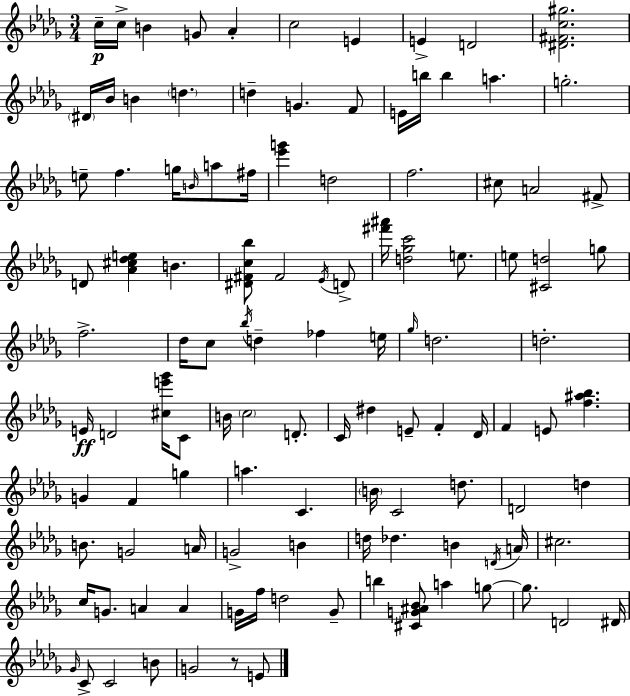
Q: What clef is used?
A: treble